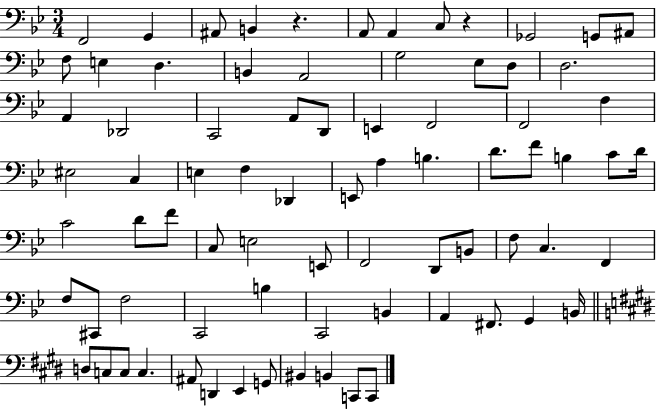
F2/h G2/q A#2/e B2/q R/q. A2/e A2/q C3/e R/q Gb2/h G2/e A#2/e F3/e E3/q D3/q. B2/q A2/h G3/h Eb3/e D3/e D3/h. A2/q Db2/h C2/h A2/e D2/e E2/q F2/h F2/h F3/q E#3/h C3/q E3/q F3/q Db2/q E2/e A3/q B3/q. D4/e. F4/e B3/q C4/e D4/s C4/h D4/e F4/e C3/e E3/h E2/e F2/h D2/e B2/e F3/e C3/q. F2/q F3/e C#2/e F3/h C2/h B3/q C2/h B2/q A2/q F#2/e. G2/q B2/s D3/e C3/e C3/e C3/q. A#2/e D2/q E2/q G2/e B#2/q B2/q C2/e C2/e